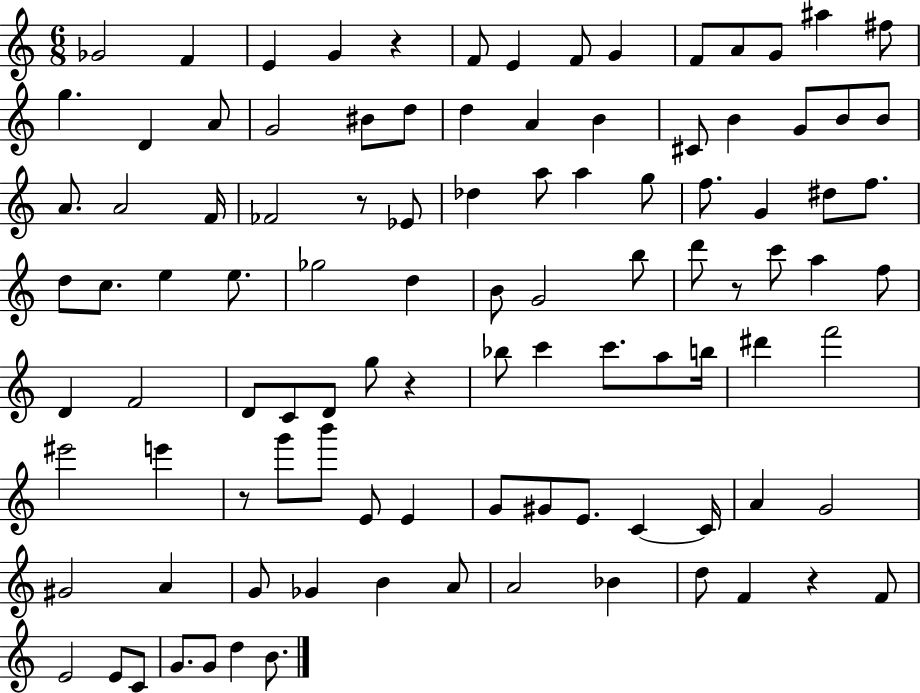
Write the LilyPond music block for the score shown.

{
  \clef treble
  \numericTimeSignature
  \time 6/8
  \key c \major
  ges'2 f'4 | e'4 g'4 r4 | f'8 e'4 f'8 g'4 | f'8 a'8 g'8 ais''4 fis''8 | \break g''4. d'4 a'8 | g'2 bis'8 d''8 | d''4 a'4 b'4 | cis'8 b'4 g'8 b'8 b'8 | \break a'8. a'2 f'16 | fes'2 r8 ees'8 | des''4 a''8 a''4 g''8 | f''8. g'4 dis''8 f''8. | \break d''8 c''8. e''4 e''8. | ges''2 d''4 | b'8 g'2 b''8 | d'''8 r8 c'''8 a''4 f''8 | \break d'4 f'2 | d'8 c'8 d'8 g''8 r4 | bes''8 c'''4 c'''8. a''8 b''16 | dis'''4 f'''2 | \break eis'''2 e'''4 | r8 g'''8 b'''8 e'8 e'4 | g'8 gis'8 e'8. c'4~ c'16 | a'4 g'2 | \break gis'2 a'4 | g'8 ges'4 b'4 a'8 | a'2 bes'4 | d''8 f'4 r4 f'8 | \break e'2 e'8 c'8 | g'8. g'8 d''4 b'8. | \bar "|."
}